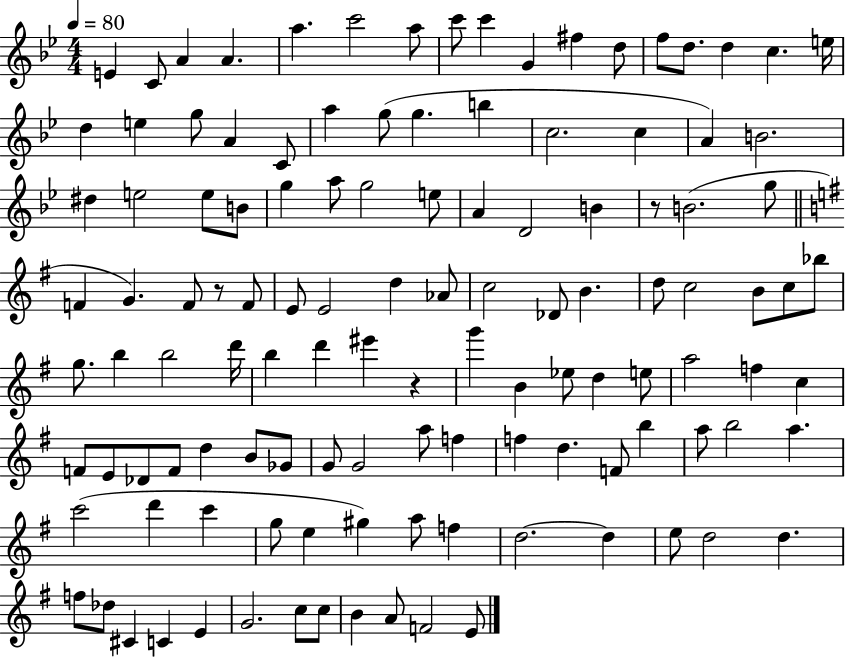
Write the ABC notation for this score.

X:1
T:
M:4/4
L:1/8
Q:1/4=80
K:Bb
=E2 C A2 A3 | a3 c'4 a | c' c'2 G2 ^f2 d | f d3/2 d2 c3 =e/2 |
d2 =e2 g A2 C | a2 (g g3 =b2 | c6 c2 | A2) =B6 |
^d2 =e4 =e =B | g2 a g4 =e | A2 D4 =B2 | z (=B6 g ||
K:G
=F2 G3) =F z =F | E E4 d2 _A | c4 _D B3 | d c4 B c _b |
g3/2 b2 b4 d'/2 | b2 d'2 ^e'2 z2 | g'2 B2 _e d2 =e | a4 =f2 c2 |
=F E _D =F =d2 B _G | G G4 a =f2 | =f2 d3 =F b2 | a b4 a3 |
(c'4 d'2 c'2 | g e2 ^g2) a =f2 | d6- d2 | e d4 d3 |
=f _d ^C2 =C2 E2 | G6 c c | B2 A =F4 E |]